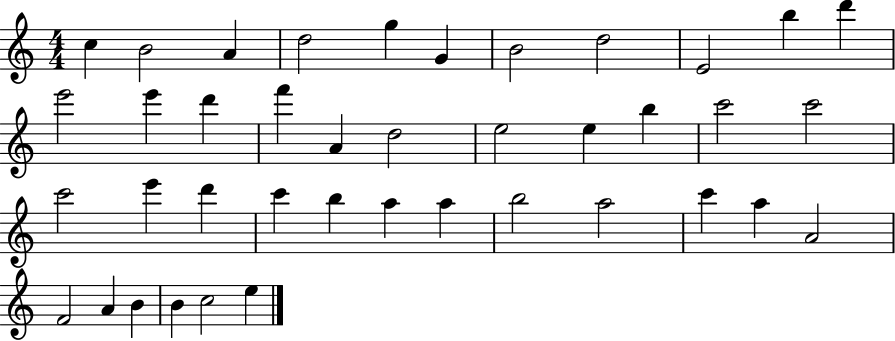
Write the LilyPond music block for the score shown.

{
  \clef treble
  \numericTimeSignature
  \time 4/4
  \key c \major
  c''4 b'2 a'4 | d''2 g''4 g'4 | b'2 d''2 | e'2 b''4 d'''4 | \break e'''2 e'''4 d'''4 | f'''4 a'4 d''2 | e''2 e''4 b''4 | c'''2 c'''2 | \break c'''2 e'''4 d'''4 | c'''4 b''4 a''4 a''4 | b''2 a''2 | c'''4 a''4 a'2 | \break f'2 a'4 b'4 | b'4 c''2 e''4 | \bar "|."
}